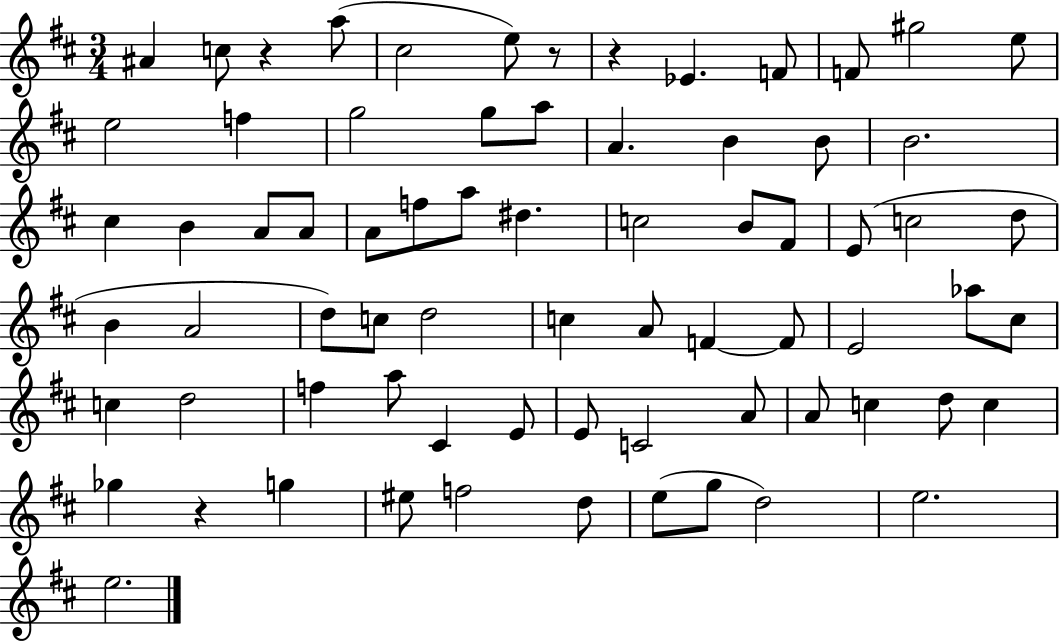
{
  \clef treble
  \numericTimeSignature
  \time 3/4
  \key d \major
  ais'4 c''8 r4 a''8( | cis''2 e''8) r8 | r4 ees'4. f'8 | f'8 gis''2 e''8 | \break e''2 f''4 | g''2 g''8 a''8 | a'4. b'4 b'8 | b'2. | \break cis''4 b'4 a'8 a'8 | a'8 f''8 a''8 dis''4. | c''2 b'8 fis'8 | e'8( c''2 d''8 | \break b'4 a'2 | d''8) c''8 d''2 | c''4 a'8 f'4~ f'8 | e'2 aes''8 cis''8 | \break c''4 d''2 | f''4 a''8 cis'4 e'8 | e'8 c'2 a'8 | a'8 c''4 d''8 c''4 | \break ges''4 r4 g''4 | eis''8 f''2 d''8 | e''8( g''8 d''2) | e''2. | \break e''2. | \bar "|."
}